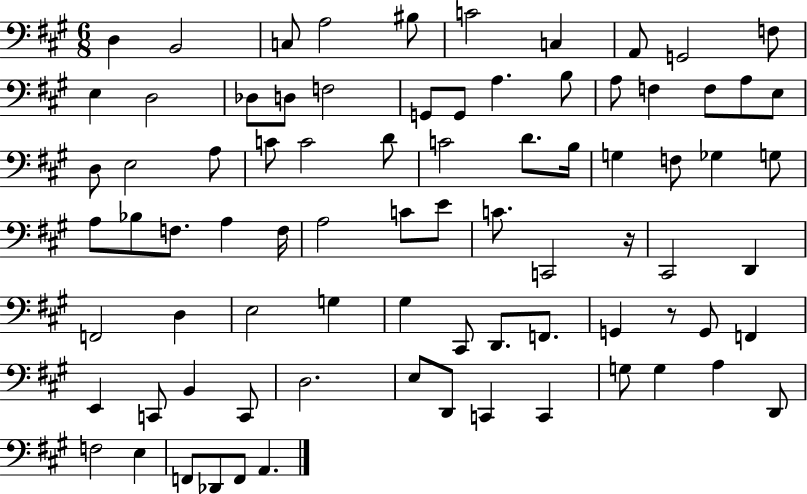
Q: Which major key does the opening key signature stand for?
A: A major